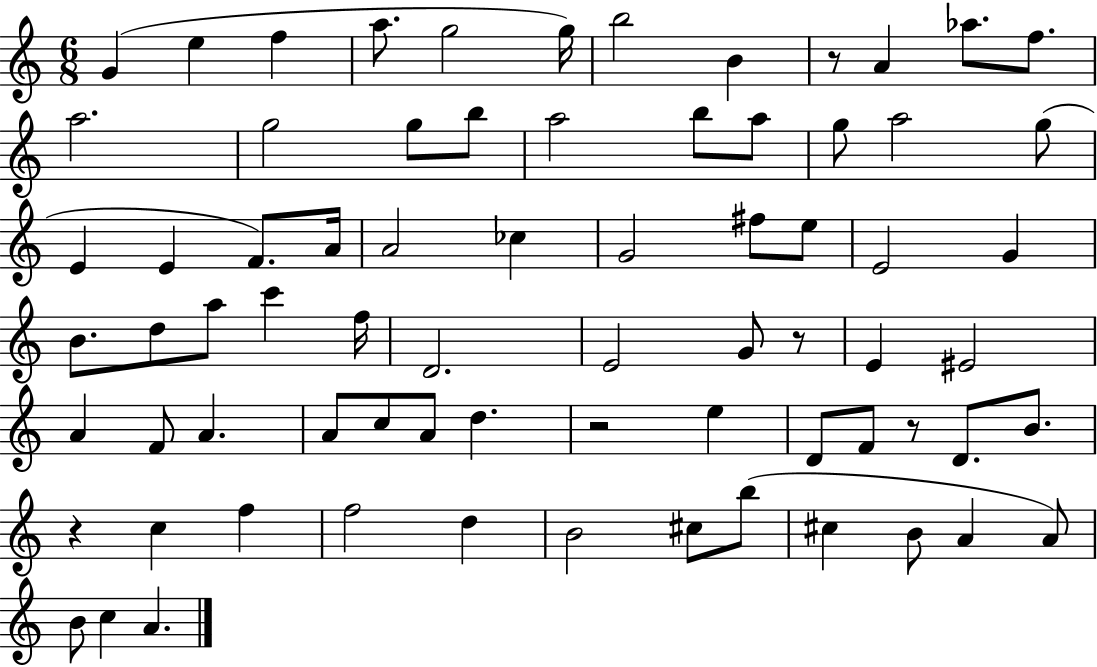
X:1
T:
M:6/8
L:1/8
K:C
(G2 e2 f2 | a3/2 g4 g/2) | b4 B2 | z A2 _a3/2 f3/2 |
a6 | g4 g b | a4 b a | g a4 (g |
E2 E2 F3/2) A/2 | A4 _c2 | G4 ^f e | E4 G2 |
B3/2 d a c'2 f/2 | D6 | E4 G z | E2 ^E4 |
A2 F A3 | A c A d3 | z4 e2 | D F z D3/2 B3/2 |
z2 c2 f2 | f4 d2 | B4 ^c (b | ^c2 B A2 A) |
B c2 A3 |]